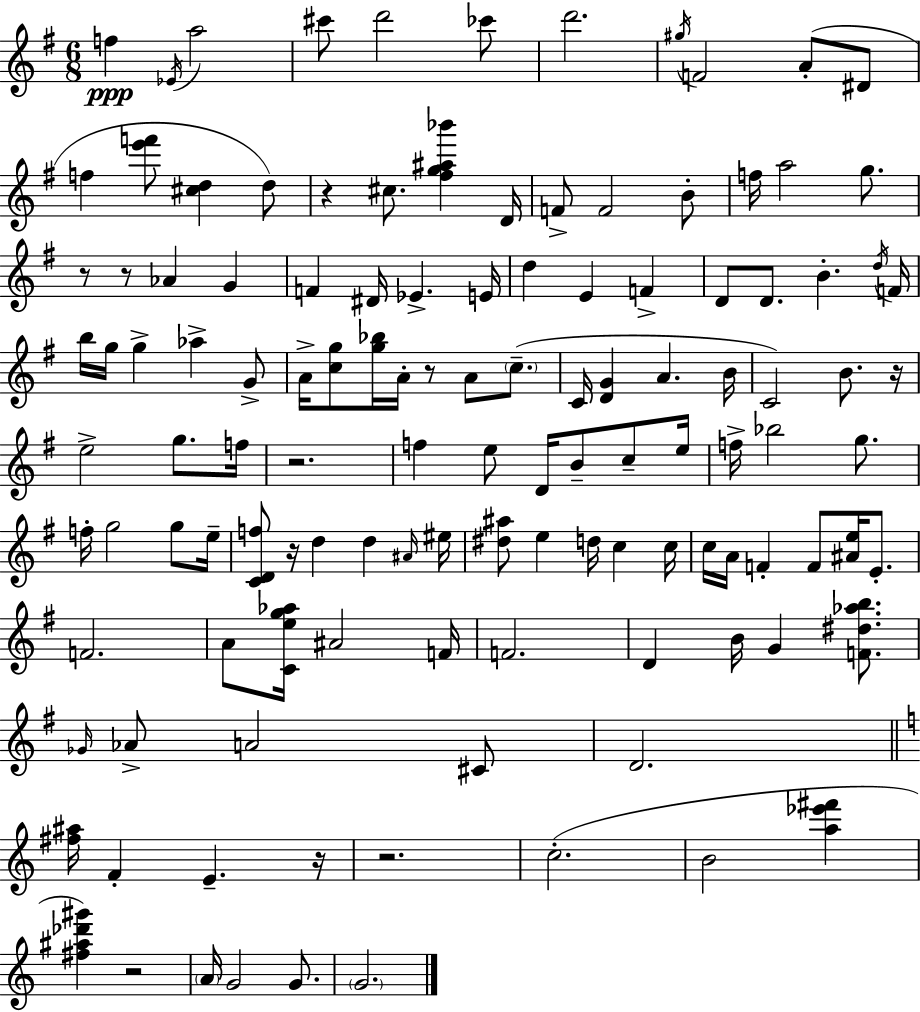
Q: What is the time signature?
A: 6/8